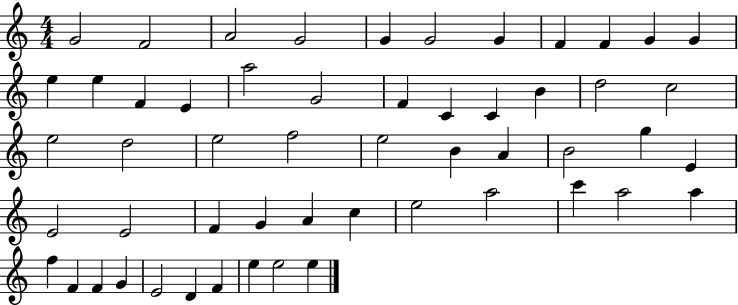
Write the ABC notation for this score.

X:1
T:
M:4/4
L:1/8
K:C
G4 F4 | A4 G4 | G2 G4 G2 | F2 F2 G2 G2 |
e2 e2 F2 E2 | a4 G4 | F2 C2 C2 B2 | d4 c4 |
e4 d4 | e4 f4 | e4 B2 A2 | B4 g2 E2 |
E4 E4 | F2 G2 A2 c2 | e4 a4 | c'2 a4 a2 |
f2 F2 F2 G2 | E4 D2 F2 | e2 e4 e2 |]